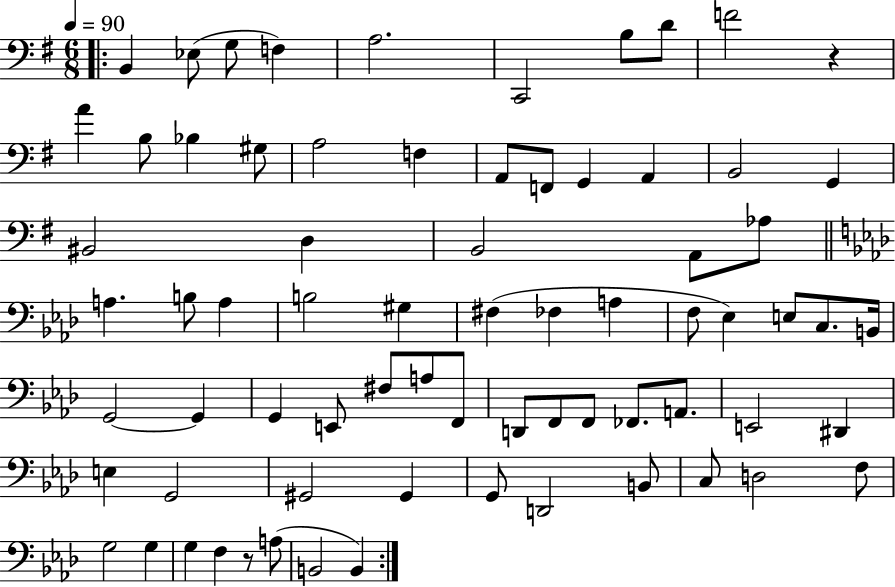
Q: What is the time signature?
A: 6/8